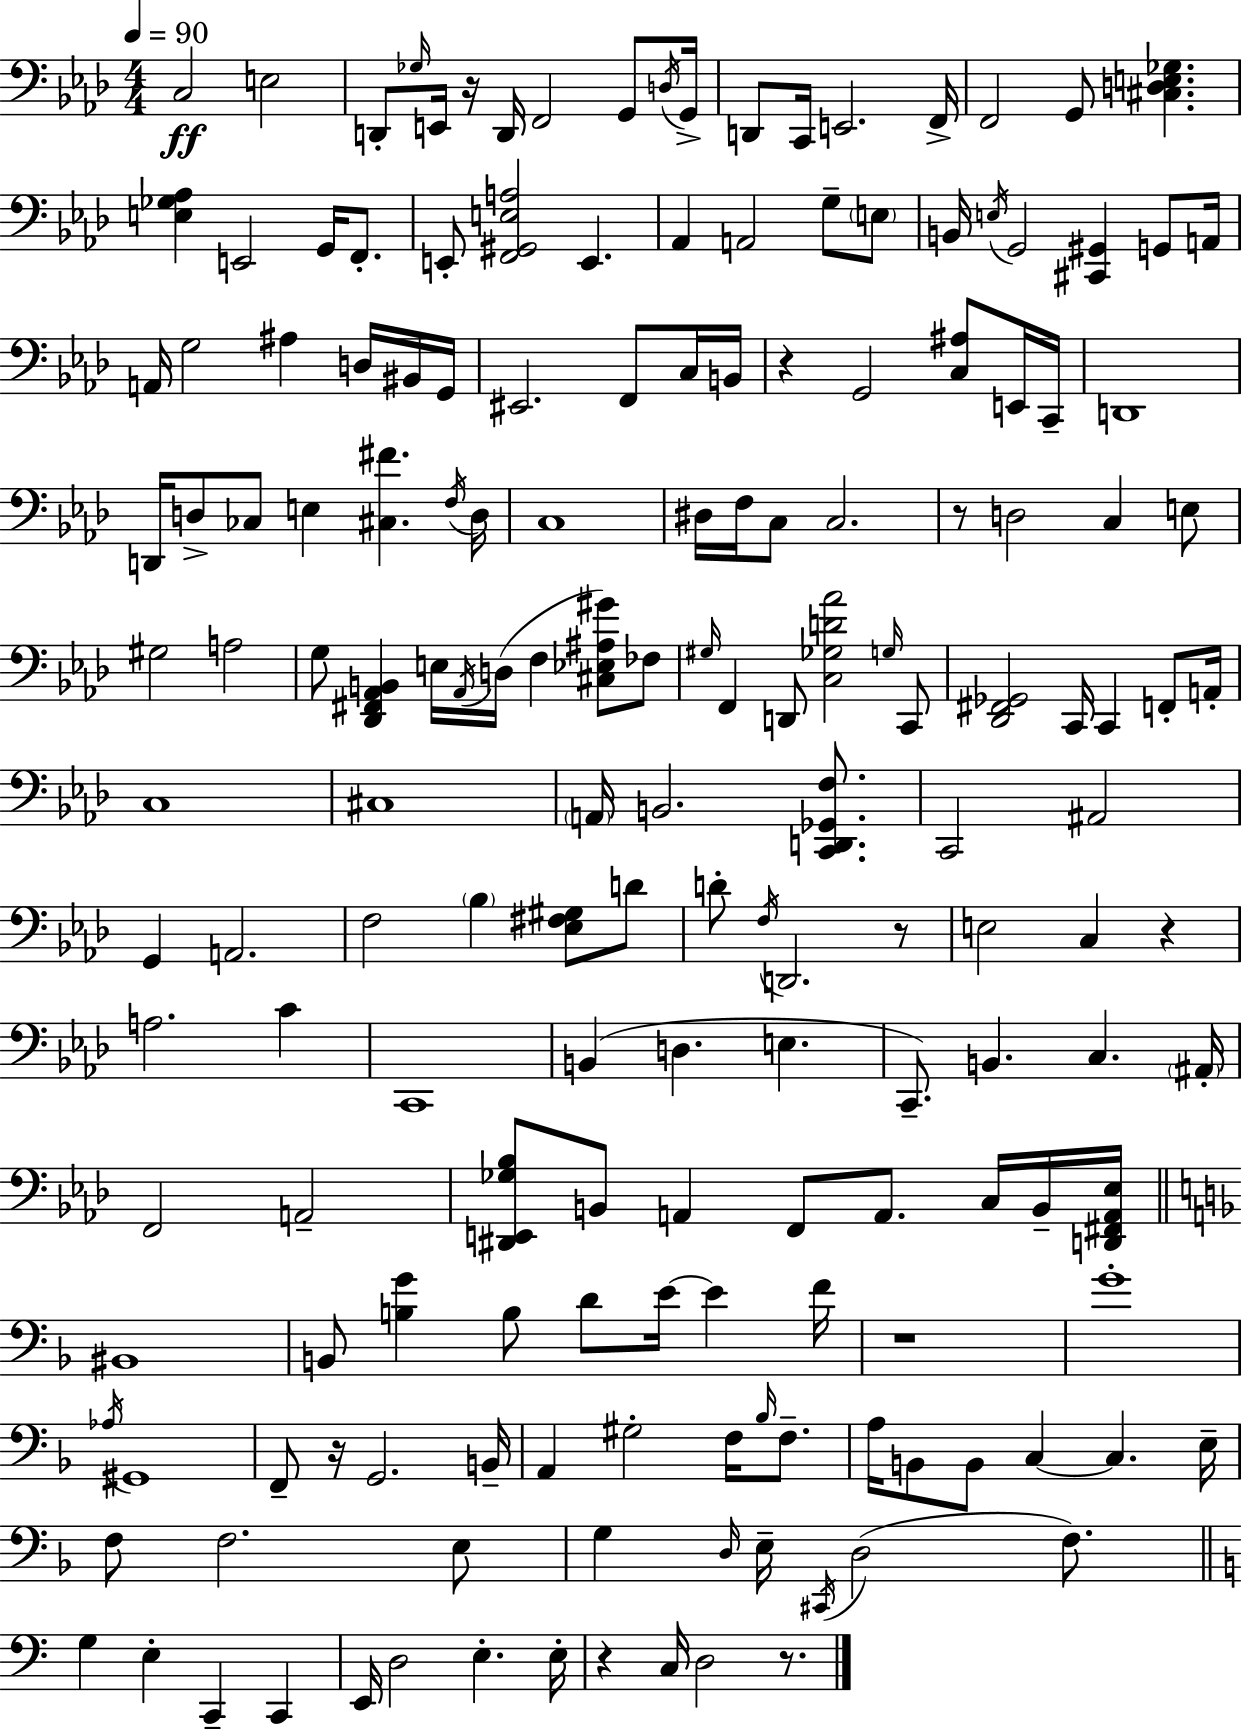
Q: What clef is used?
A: bass